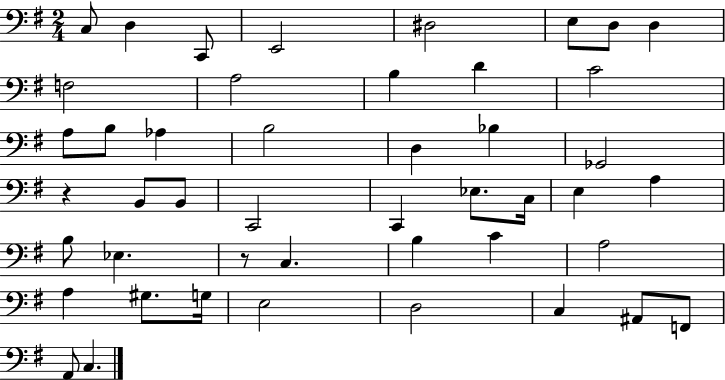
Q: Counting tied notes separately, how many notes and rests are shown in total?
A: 46